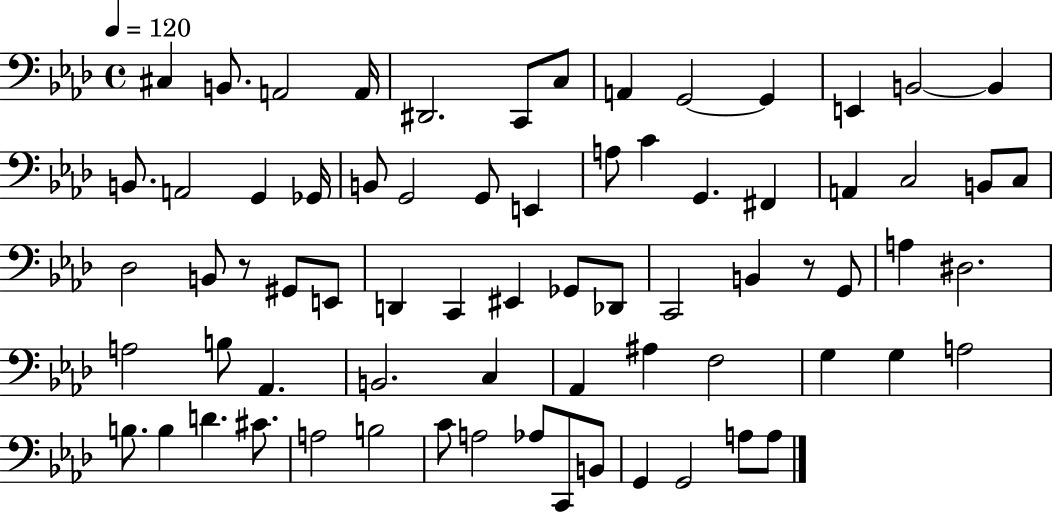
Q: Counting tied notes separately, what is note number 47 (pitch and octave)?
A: B2